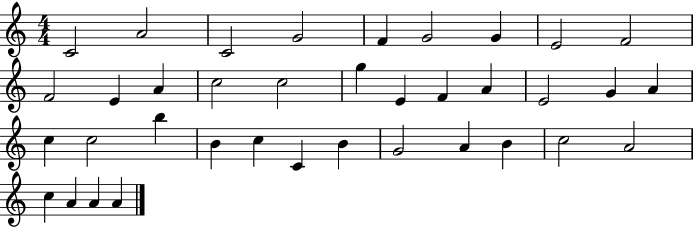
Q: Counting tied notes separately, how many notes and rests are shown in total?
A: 37